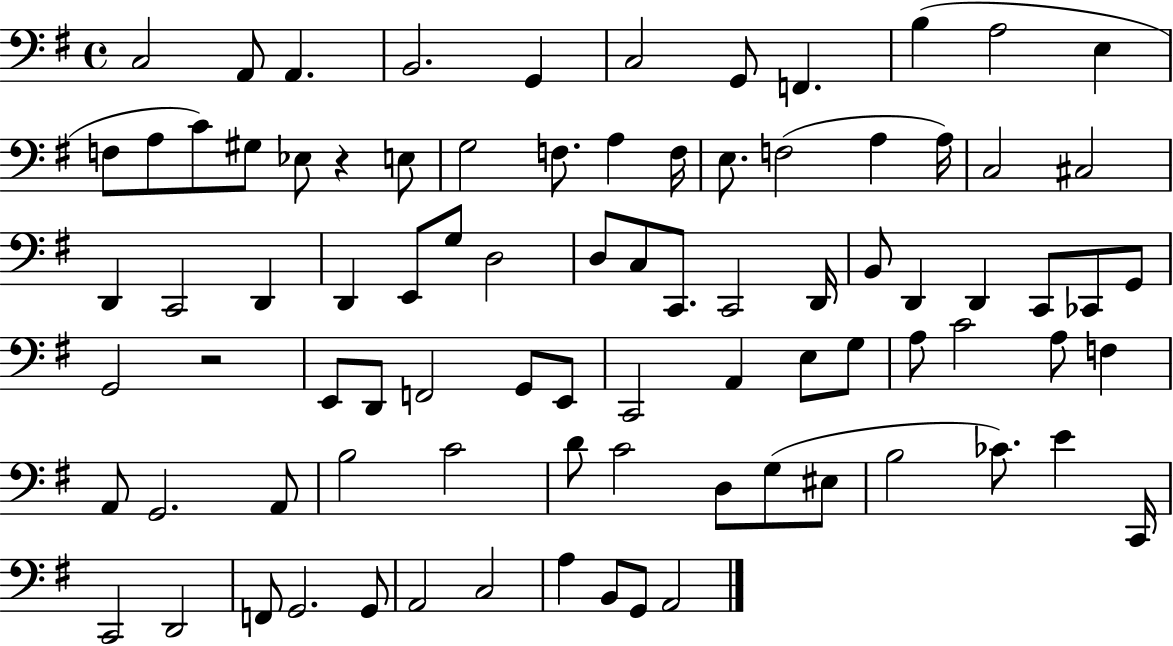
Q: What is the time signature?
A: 4/4